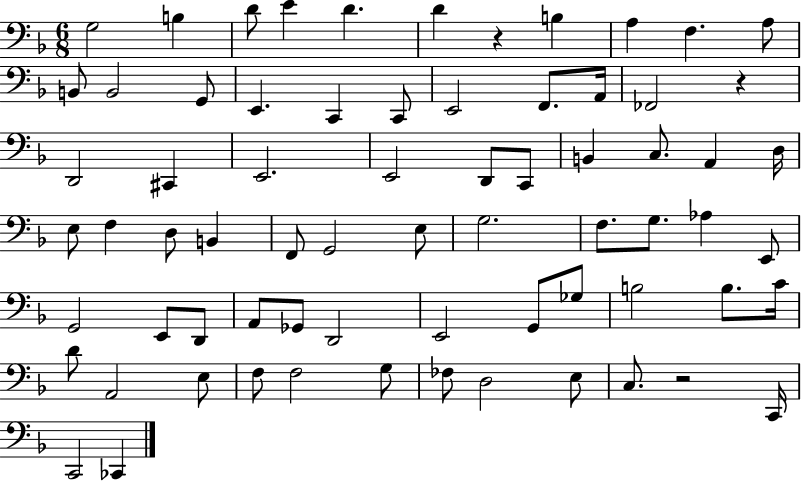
G3/h B3/q D4/e E4/q D4/q. D4/q R/q B3/q A3/q F3/q. A3/e B2/e B2/h G2/e E2/q. C2/q C2/e E2/h F2/e. A2/s Fb2/h R/q D2/h C#2/q E2/h. E2/h D2/e C2/e B2/q C3/e. A2/q D3/s E3/e F3/q D3/e B2/q F2/e G2/h E3/e G3/h. F3/e. G3/e. Ab3/q E2/e G2/h E2/e D2/e A2/e Gb2/e D2/h E2/h G2/e Gb3/e B3/h B3/e. C4/s D4/e A2/h E3/e F3/e F3/h G3/e Fb3/e D3/h E3/e C3/e. R/h C2/s C2/h Cb2/q